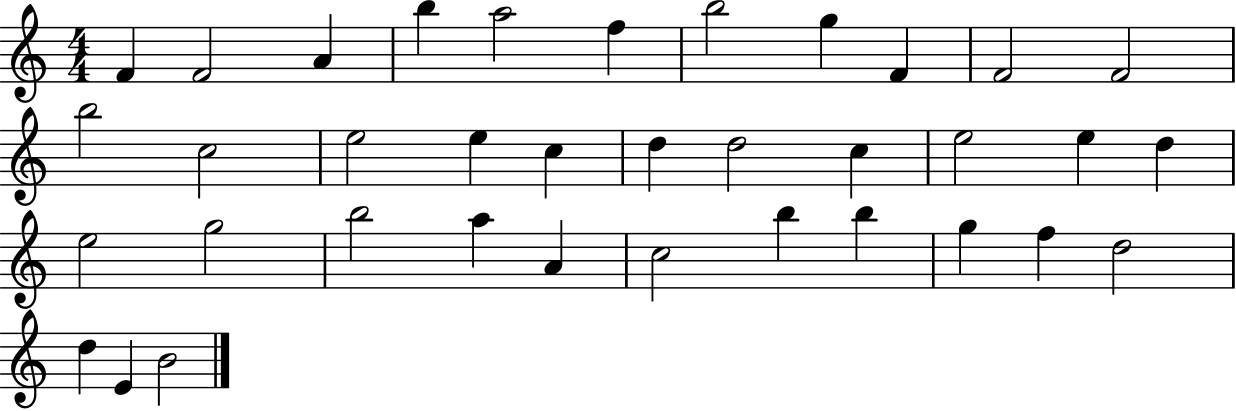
{
  \clef treble
  \numericTimeSignature
  \time 4/4
  \key c \major
  f'4 f'2 a'4 | b''4 a''2 f''4 | b''2 g''4 f'4 | f'2 f'2 | \break b''2 c''2 | e''2 e''4 c''4 | d''4 d''2 c''4 | e''2 e''4 d''4 | \break e''2 g''2 | b''2 a''4 a'4 | c''2 b''4 b''4 | g''4 f''4 d''2 | \break d''4 e'4 b'2 | \bar "|."
}